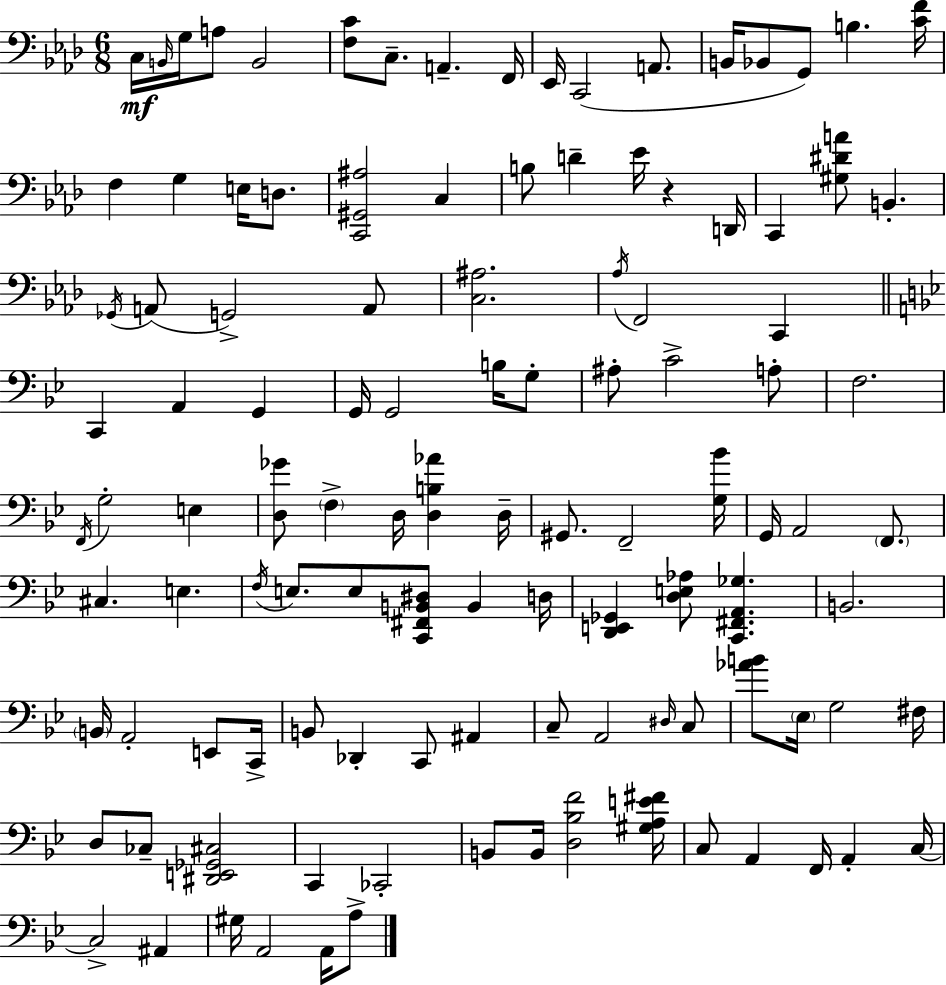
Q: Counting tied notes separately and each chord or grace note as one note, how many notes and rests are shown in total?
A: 112